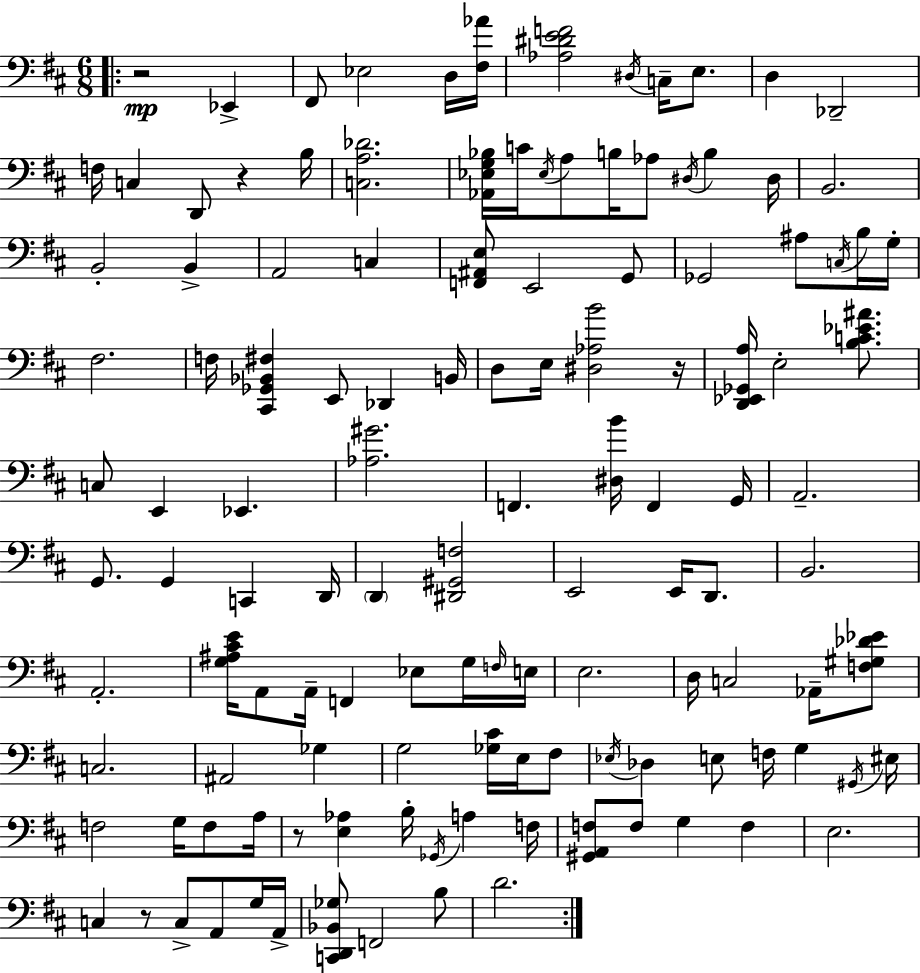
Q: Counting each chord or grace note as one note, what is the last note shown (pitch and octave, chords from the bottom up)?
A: D4